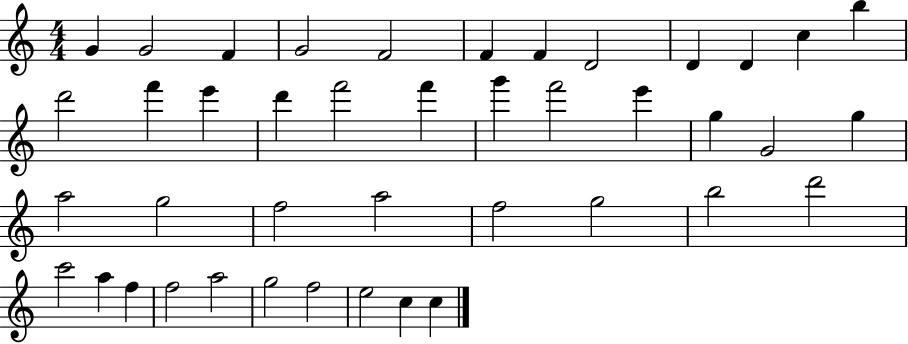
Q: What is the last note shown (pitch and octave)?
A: C5